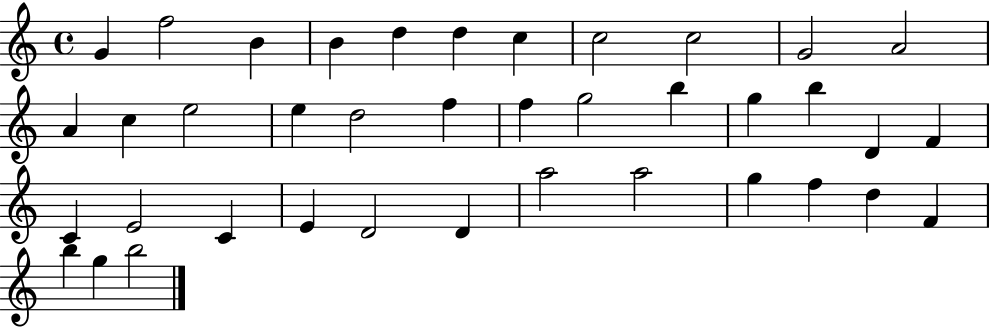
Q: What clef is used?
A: treble